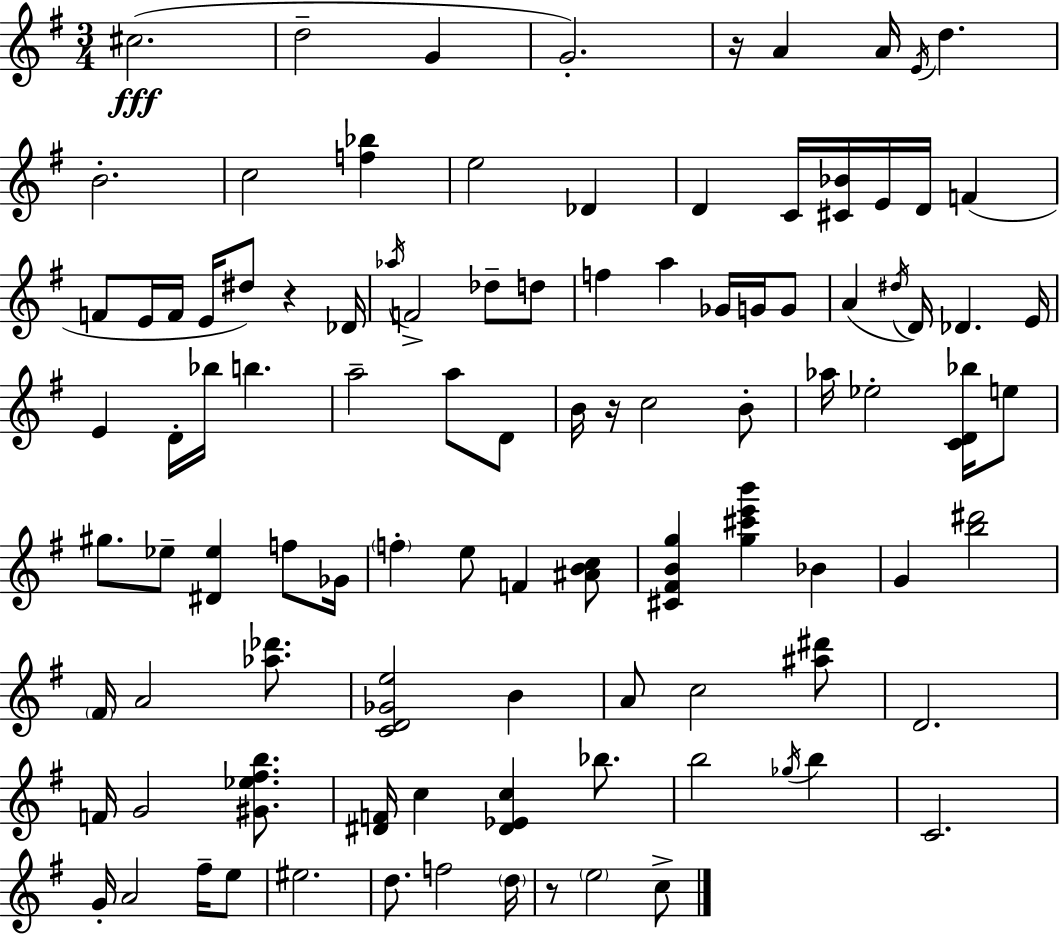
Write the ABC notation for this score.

X:1
T:
M:3/4
L:1/8
K:Em
(!fff!^c6 | !tenuto!d4 G2 | .G6) | z/2 A2 A/2 {/E/2} d3 |
.B6 | c4 [=f_b]2 | e4 _D2 | D2 C/2 [^C_B]/2 E/2 D/2 (=F2 |
=F E/2 =F/2 E/2 ^d) z2 _D/2 | {/_a/2} !accent!=F4 !tenuto!_d =d | =f2 a2 _G/2 =G/2 =G | (A2 {/^d/2} =D/2) _D3 E/2 |
E2 .D/2 _b/2 =b3 | !tenuto!a4 a D | B/2 z/2 c4 .B | _a/2 ._e4 [CD_b]/2 =e |
^g3/2 !tenuto!_e [^D_e]2 =f _G/2 | .=f2 e =F2 [^ABc] | [^CFBg]2 [g^c'e'b']2 _B2 | G2 [b^d']4 |
F/2 A4 [_a_d']3/2 | [CD_Ge]4 B2 | A c4 [^a^d'] | D6 |
=F/2 G4 [^G_e^fb]3/2 | [^D=F]/2 c2 [^D_Ec]2 _b3/2 | b4 {/_g/2} b2 | C6 |
.G/2 A4 !tenuto!f/2 e | ^e6 | d3/2 =f4 d/2 | z e4 !accent!c |]